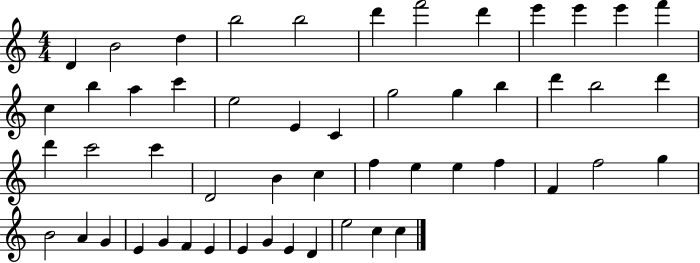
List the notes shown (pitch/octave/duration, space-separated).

D4/q B4/h D5/q B5/h B5/h D6/q F6/h D6/q E6/q E6/q E6/q F6/q C5/q B5/q A5/q C6/q E5/h E4/q C4/q G5/h G5/q B5/q D6/q B5/h D6/q D6/q C6/h C6/q D4/h B4/q C5/q F5/q E5/q E5/q F5/q F4/q F5/h G5/q B4/h A4/q G4/q E4/q G4/q F4/q E4/q E4/q G4/q E4/q D4/q E5/h C5/q C5/q